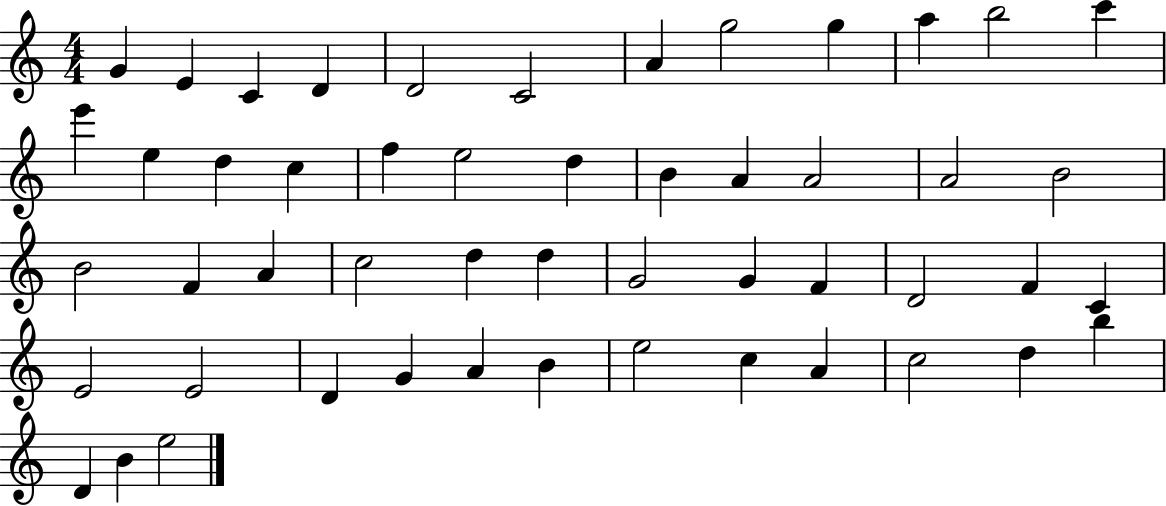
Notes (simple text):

G4/q E4/q C4/q D4/q D4/h C4/h A4/q G5/h G5/q A5/q B5/h C6/q E6/q E5/q D5/q C5/q F5/q E5/h D5/q B4/q A4/q A4/h A4/h B4/h B4/h F4/q A4/q C5/h D5/q D5/q G4/h G4/q F4/q D4/h F4/q C4/q E4/h E4/h D4/q G4/q A4/q B4/q E5/h C5/q A4/q C5/h D5/q B5/q D4/q B4/q E5/h